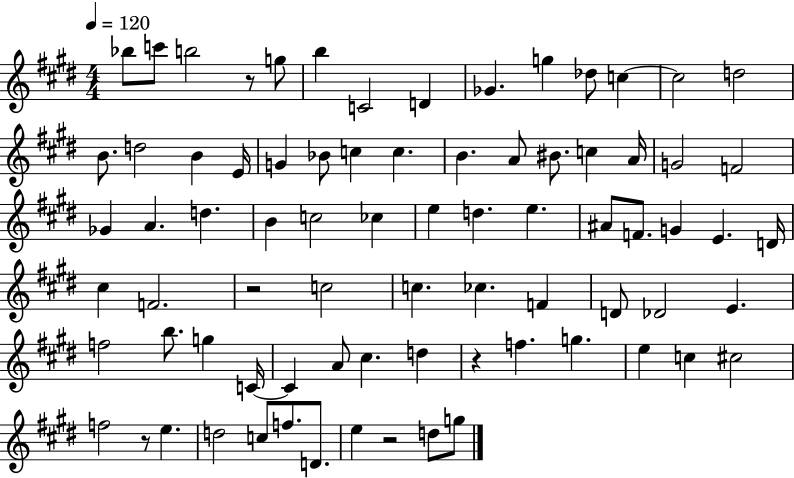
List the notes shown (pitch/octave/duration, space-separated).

Bb5/e C6/e B5/h R/e G5/e B5/q C4/h D4/q Gb4/q. G5/q Db5/e C5/q C5/h D5/h B4/e. D5/h B4/q E4/s G4/q Bb4/e C5/q C5/q. B4/q. A4/e B#4/e. C5/q A4/s G4/h F4/h Gb4/q A4/q. D5/q. B4/q C5/h Cb5/q E5/q D5/q. E5/q. A#4/e F4/e. G4/q E4/q. D4/s C#5/q F4/h. R/h C5/h C5/q. Cb5/q. F4/q D4/e Db4/h E4/q. F5/h B5/e. G5/q C4/s C4/q A4/e C#5/q. D5/q R/q F5/q. G5/q. E5/q C5/q C#5/h F5/h R/e E5/q. D5/h C5/e F5/e. D4/e. E5/q R/h D5/e G5/e